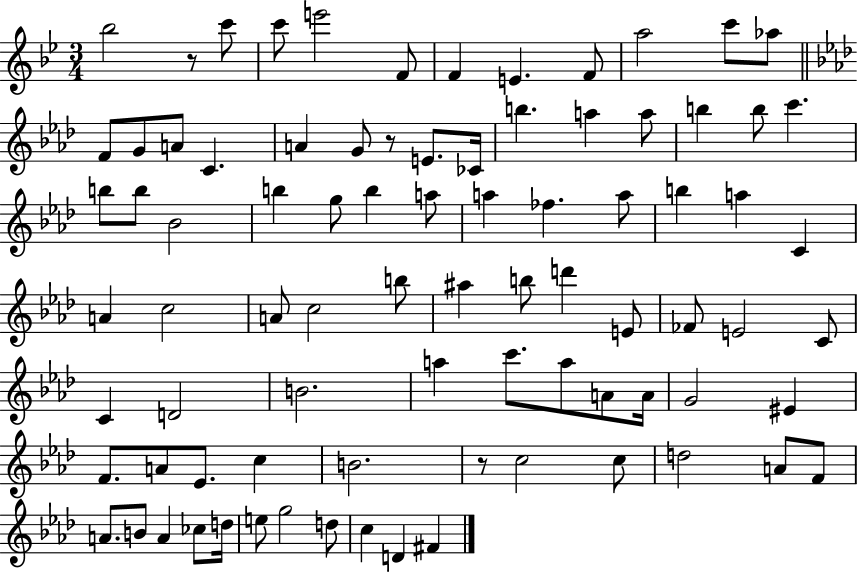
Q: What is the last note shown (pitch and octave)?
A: F#4